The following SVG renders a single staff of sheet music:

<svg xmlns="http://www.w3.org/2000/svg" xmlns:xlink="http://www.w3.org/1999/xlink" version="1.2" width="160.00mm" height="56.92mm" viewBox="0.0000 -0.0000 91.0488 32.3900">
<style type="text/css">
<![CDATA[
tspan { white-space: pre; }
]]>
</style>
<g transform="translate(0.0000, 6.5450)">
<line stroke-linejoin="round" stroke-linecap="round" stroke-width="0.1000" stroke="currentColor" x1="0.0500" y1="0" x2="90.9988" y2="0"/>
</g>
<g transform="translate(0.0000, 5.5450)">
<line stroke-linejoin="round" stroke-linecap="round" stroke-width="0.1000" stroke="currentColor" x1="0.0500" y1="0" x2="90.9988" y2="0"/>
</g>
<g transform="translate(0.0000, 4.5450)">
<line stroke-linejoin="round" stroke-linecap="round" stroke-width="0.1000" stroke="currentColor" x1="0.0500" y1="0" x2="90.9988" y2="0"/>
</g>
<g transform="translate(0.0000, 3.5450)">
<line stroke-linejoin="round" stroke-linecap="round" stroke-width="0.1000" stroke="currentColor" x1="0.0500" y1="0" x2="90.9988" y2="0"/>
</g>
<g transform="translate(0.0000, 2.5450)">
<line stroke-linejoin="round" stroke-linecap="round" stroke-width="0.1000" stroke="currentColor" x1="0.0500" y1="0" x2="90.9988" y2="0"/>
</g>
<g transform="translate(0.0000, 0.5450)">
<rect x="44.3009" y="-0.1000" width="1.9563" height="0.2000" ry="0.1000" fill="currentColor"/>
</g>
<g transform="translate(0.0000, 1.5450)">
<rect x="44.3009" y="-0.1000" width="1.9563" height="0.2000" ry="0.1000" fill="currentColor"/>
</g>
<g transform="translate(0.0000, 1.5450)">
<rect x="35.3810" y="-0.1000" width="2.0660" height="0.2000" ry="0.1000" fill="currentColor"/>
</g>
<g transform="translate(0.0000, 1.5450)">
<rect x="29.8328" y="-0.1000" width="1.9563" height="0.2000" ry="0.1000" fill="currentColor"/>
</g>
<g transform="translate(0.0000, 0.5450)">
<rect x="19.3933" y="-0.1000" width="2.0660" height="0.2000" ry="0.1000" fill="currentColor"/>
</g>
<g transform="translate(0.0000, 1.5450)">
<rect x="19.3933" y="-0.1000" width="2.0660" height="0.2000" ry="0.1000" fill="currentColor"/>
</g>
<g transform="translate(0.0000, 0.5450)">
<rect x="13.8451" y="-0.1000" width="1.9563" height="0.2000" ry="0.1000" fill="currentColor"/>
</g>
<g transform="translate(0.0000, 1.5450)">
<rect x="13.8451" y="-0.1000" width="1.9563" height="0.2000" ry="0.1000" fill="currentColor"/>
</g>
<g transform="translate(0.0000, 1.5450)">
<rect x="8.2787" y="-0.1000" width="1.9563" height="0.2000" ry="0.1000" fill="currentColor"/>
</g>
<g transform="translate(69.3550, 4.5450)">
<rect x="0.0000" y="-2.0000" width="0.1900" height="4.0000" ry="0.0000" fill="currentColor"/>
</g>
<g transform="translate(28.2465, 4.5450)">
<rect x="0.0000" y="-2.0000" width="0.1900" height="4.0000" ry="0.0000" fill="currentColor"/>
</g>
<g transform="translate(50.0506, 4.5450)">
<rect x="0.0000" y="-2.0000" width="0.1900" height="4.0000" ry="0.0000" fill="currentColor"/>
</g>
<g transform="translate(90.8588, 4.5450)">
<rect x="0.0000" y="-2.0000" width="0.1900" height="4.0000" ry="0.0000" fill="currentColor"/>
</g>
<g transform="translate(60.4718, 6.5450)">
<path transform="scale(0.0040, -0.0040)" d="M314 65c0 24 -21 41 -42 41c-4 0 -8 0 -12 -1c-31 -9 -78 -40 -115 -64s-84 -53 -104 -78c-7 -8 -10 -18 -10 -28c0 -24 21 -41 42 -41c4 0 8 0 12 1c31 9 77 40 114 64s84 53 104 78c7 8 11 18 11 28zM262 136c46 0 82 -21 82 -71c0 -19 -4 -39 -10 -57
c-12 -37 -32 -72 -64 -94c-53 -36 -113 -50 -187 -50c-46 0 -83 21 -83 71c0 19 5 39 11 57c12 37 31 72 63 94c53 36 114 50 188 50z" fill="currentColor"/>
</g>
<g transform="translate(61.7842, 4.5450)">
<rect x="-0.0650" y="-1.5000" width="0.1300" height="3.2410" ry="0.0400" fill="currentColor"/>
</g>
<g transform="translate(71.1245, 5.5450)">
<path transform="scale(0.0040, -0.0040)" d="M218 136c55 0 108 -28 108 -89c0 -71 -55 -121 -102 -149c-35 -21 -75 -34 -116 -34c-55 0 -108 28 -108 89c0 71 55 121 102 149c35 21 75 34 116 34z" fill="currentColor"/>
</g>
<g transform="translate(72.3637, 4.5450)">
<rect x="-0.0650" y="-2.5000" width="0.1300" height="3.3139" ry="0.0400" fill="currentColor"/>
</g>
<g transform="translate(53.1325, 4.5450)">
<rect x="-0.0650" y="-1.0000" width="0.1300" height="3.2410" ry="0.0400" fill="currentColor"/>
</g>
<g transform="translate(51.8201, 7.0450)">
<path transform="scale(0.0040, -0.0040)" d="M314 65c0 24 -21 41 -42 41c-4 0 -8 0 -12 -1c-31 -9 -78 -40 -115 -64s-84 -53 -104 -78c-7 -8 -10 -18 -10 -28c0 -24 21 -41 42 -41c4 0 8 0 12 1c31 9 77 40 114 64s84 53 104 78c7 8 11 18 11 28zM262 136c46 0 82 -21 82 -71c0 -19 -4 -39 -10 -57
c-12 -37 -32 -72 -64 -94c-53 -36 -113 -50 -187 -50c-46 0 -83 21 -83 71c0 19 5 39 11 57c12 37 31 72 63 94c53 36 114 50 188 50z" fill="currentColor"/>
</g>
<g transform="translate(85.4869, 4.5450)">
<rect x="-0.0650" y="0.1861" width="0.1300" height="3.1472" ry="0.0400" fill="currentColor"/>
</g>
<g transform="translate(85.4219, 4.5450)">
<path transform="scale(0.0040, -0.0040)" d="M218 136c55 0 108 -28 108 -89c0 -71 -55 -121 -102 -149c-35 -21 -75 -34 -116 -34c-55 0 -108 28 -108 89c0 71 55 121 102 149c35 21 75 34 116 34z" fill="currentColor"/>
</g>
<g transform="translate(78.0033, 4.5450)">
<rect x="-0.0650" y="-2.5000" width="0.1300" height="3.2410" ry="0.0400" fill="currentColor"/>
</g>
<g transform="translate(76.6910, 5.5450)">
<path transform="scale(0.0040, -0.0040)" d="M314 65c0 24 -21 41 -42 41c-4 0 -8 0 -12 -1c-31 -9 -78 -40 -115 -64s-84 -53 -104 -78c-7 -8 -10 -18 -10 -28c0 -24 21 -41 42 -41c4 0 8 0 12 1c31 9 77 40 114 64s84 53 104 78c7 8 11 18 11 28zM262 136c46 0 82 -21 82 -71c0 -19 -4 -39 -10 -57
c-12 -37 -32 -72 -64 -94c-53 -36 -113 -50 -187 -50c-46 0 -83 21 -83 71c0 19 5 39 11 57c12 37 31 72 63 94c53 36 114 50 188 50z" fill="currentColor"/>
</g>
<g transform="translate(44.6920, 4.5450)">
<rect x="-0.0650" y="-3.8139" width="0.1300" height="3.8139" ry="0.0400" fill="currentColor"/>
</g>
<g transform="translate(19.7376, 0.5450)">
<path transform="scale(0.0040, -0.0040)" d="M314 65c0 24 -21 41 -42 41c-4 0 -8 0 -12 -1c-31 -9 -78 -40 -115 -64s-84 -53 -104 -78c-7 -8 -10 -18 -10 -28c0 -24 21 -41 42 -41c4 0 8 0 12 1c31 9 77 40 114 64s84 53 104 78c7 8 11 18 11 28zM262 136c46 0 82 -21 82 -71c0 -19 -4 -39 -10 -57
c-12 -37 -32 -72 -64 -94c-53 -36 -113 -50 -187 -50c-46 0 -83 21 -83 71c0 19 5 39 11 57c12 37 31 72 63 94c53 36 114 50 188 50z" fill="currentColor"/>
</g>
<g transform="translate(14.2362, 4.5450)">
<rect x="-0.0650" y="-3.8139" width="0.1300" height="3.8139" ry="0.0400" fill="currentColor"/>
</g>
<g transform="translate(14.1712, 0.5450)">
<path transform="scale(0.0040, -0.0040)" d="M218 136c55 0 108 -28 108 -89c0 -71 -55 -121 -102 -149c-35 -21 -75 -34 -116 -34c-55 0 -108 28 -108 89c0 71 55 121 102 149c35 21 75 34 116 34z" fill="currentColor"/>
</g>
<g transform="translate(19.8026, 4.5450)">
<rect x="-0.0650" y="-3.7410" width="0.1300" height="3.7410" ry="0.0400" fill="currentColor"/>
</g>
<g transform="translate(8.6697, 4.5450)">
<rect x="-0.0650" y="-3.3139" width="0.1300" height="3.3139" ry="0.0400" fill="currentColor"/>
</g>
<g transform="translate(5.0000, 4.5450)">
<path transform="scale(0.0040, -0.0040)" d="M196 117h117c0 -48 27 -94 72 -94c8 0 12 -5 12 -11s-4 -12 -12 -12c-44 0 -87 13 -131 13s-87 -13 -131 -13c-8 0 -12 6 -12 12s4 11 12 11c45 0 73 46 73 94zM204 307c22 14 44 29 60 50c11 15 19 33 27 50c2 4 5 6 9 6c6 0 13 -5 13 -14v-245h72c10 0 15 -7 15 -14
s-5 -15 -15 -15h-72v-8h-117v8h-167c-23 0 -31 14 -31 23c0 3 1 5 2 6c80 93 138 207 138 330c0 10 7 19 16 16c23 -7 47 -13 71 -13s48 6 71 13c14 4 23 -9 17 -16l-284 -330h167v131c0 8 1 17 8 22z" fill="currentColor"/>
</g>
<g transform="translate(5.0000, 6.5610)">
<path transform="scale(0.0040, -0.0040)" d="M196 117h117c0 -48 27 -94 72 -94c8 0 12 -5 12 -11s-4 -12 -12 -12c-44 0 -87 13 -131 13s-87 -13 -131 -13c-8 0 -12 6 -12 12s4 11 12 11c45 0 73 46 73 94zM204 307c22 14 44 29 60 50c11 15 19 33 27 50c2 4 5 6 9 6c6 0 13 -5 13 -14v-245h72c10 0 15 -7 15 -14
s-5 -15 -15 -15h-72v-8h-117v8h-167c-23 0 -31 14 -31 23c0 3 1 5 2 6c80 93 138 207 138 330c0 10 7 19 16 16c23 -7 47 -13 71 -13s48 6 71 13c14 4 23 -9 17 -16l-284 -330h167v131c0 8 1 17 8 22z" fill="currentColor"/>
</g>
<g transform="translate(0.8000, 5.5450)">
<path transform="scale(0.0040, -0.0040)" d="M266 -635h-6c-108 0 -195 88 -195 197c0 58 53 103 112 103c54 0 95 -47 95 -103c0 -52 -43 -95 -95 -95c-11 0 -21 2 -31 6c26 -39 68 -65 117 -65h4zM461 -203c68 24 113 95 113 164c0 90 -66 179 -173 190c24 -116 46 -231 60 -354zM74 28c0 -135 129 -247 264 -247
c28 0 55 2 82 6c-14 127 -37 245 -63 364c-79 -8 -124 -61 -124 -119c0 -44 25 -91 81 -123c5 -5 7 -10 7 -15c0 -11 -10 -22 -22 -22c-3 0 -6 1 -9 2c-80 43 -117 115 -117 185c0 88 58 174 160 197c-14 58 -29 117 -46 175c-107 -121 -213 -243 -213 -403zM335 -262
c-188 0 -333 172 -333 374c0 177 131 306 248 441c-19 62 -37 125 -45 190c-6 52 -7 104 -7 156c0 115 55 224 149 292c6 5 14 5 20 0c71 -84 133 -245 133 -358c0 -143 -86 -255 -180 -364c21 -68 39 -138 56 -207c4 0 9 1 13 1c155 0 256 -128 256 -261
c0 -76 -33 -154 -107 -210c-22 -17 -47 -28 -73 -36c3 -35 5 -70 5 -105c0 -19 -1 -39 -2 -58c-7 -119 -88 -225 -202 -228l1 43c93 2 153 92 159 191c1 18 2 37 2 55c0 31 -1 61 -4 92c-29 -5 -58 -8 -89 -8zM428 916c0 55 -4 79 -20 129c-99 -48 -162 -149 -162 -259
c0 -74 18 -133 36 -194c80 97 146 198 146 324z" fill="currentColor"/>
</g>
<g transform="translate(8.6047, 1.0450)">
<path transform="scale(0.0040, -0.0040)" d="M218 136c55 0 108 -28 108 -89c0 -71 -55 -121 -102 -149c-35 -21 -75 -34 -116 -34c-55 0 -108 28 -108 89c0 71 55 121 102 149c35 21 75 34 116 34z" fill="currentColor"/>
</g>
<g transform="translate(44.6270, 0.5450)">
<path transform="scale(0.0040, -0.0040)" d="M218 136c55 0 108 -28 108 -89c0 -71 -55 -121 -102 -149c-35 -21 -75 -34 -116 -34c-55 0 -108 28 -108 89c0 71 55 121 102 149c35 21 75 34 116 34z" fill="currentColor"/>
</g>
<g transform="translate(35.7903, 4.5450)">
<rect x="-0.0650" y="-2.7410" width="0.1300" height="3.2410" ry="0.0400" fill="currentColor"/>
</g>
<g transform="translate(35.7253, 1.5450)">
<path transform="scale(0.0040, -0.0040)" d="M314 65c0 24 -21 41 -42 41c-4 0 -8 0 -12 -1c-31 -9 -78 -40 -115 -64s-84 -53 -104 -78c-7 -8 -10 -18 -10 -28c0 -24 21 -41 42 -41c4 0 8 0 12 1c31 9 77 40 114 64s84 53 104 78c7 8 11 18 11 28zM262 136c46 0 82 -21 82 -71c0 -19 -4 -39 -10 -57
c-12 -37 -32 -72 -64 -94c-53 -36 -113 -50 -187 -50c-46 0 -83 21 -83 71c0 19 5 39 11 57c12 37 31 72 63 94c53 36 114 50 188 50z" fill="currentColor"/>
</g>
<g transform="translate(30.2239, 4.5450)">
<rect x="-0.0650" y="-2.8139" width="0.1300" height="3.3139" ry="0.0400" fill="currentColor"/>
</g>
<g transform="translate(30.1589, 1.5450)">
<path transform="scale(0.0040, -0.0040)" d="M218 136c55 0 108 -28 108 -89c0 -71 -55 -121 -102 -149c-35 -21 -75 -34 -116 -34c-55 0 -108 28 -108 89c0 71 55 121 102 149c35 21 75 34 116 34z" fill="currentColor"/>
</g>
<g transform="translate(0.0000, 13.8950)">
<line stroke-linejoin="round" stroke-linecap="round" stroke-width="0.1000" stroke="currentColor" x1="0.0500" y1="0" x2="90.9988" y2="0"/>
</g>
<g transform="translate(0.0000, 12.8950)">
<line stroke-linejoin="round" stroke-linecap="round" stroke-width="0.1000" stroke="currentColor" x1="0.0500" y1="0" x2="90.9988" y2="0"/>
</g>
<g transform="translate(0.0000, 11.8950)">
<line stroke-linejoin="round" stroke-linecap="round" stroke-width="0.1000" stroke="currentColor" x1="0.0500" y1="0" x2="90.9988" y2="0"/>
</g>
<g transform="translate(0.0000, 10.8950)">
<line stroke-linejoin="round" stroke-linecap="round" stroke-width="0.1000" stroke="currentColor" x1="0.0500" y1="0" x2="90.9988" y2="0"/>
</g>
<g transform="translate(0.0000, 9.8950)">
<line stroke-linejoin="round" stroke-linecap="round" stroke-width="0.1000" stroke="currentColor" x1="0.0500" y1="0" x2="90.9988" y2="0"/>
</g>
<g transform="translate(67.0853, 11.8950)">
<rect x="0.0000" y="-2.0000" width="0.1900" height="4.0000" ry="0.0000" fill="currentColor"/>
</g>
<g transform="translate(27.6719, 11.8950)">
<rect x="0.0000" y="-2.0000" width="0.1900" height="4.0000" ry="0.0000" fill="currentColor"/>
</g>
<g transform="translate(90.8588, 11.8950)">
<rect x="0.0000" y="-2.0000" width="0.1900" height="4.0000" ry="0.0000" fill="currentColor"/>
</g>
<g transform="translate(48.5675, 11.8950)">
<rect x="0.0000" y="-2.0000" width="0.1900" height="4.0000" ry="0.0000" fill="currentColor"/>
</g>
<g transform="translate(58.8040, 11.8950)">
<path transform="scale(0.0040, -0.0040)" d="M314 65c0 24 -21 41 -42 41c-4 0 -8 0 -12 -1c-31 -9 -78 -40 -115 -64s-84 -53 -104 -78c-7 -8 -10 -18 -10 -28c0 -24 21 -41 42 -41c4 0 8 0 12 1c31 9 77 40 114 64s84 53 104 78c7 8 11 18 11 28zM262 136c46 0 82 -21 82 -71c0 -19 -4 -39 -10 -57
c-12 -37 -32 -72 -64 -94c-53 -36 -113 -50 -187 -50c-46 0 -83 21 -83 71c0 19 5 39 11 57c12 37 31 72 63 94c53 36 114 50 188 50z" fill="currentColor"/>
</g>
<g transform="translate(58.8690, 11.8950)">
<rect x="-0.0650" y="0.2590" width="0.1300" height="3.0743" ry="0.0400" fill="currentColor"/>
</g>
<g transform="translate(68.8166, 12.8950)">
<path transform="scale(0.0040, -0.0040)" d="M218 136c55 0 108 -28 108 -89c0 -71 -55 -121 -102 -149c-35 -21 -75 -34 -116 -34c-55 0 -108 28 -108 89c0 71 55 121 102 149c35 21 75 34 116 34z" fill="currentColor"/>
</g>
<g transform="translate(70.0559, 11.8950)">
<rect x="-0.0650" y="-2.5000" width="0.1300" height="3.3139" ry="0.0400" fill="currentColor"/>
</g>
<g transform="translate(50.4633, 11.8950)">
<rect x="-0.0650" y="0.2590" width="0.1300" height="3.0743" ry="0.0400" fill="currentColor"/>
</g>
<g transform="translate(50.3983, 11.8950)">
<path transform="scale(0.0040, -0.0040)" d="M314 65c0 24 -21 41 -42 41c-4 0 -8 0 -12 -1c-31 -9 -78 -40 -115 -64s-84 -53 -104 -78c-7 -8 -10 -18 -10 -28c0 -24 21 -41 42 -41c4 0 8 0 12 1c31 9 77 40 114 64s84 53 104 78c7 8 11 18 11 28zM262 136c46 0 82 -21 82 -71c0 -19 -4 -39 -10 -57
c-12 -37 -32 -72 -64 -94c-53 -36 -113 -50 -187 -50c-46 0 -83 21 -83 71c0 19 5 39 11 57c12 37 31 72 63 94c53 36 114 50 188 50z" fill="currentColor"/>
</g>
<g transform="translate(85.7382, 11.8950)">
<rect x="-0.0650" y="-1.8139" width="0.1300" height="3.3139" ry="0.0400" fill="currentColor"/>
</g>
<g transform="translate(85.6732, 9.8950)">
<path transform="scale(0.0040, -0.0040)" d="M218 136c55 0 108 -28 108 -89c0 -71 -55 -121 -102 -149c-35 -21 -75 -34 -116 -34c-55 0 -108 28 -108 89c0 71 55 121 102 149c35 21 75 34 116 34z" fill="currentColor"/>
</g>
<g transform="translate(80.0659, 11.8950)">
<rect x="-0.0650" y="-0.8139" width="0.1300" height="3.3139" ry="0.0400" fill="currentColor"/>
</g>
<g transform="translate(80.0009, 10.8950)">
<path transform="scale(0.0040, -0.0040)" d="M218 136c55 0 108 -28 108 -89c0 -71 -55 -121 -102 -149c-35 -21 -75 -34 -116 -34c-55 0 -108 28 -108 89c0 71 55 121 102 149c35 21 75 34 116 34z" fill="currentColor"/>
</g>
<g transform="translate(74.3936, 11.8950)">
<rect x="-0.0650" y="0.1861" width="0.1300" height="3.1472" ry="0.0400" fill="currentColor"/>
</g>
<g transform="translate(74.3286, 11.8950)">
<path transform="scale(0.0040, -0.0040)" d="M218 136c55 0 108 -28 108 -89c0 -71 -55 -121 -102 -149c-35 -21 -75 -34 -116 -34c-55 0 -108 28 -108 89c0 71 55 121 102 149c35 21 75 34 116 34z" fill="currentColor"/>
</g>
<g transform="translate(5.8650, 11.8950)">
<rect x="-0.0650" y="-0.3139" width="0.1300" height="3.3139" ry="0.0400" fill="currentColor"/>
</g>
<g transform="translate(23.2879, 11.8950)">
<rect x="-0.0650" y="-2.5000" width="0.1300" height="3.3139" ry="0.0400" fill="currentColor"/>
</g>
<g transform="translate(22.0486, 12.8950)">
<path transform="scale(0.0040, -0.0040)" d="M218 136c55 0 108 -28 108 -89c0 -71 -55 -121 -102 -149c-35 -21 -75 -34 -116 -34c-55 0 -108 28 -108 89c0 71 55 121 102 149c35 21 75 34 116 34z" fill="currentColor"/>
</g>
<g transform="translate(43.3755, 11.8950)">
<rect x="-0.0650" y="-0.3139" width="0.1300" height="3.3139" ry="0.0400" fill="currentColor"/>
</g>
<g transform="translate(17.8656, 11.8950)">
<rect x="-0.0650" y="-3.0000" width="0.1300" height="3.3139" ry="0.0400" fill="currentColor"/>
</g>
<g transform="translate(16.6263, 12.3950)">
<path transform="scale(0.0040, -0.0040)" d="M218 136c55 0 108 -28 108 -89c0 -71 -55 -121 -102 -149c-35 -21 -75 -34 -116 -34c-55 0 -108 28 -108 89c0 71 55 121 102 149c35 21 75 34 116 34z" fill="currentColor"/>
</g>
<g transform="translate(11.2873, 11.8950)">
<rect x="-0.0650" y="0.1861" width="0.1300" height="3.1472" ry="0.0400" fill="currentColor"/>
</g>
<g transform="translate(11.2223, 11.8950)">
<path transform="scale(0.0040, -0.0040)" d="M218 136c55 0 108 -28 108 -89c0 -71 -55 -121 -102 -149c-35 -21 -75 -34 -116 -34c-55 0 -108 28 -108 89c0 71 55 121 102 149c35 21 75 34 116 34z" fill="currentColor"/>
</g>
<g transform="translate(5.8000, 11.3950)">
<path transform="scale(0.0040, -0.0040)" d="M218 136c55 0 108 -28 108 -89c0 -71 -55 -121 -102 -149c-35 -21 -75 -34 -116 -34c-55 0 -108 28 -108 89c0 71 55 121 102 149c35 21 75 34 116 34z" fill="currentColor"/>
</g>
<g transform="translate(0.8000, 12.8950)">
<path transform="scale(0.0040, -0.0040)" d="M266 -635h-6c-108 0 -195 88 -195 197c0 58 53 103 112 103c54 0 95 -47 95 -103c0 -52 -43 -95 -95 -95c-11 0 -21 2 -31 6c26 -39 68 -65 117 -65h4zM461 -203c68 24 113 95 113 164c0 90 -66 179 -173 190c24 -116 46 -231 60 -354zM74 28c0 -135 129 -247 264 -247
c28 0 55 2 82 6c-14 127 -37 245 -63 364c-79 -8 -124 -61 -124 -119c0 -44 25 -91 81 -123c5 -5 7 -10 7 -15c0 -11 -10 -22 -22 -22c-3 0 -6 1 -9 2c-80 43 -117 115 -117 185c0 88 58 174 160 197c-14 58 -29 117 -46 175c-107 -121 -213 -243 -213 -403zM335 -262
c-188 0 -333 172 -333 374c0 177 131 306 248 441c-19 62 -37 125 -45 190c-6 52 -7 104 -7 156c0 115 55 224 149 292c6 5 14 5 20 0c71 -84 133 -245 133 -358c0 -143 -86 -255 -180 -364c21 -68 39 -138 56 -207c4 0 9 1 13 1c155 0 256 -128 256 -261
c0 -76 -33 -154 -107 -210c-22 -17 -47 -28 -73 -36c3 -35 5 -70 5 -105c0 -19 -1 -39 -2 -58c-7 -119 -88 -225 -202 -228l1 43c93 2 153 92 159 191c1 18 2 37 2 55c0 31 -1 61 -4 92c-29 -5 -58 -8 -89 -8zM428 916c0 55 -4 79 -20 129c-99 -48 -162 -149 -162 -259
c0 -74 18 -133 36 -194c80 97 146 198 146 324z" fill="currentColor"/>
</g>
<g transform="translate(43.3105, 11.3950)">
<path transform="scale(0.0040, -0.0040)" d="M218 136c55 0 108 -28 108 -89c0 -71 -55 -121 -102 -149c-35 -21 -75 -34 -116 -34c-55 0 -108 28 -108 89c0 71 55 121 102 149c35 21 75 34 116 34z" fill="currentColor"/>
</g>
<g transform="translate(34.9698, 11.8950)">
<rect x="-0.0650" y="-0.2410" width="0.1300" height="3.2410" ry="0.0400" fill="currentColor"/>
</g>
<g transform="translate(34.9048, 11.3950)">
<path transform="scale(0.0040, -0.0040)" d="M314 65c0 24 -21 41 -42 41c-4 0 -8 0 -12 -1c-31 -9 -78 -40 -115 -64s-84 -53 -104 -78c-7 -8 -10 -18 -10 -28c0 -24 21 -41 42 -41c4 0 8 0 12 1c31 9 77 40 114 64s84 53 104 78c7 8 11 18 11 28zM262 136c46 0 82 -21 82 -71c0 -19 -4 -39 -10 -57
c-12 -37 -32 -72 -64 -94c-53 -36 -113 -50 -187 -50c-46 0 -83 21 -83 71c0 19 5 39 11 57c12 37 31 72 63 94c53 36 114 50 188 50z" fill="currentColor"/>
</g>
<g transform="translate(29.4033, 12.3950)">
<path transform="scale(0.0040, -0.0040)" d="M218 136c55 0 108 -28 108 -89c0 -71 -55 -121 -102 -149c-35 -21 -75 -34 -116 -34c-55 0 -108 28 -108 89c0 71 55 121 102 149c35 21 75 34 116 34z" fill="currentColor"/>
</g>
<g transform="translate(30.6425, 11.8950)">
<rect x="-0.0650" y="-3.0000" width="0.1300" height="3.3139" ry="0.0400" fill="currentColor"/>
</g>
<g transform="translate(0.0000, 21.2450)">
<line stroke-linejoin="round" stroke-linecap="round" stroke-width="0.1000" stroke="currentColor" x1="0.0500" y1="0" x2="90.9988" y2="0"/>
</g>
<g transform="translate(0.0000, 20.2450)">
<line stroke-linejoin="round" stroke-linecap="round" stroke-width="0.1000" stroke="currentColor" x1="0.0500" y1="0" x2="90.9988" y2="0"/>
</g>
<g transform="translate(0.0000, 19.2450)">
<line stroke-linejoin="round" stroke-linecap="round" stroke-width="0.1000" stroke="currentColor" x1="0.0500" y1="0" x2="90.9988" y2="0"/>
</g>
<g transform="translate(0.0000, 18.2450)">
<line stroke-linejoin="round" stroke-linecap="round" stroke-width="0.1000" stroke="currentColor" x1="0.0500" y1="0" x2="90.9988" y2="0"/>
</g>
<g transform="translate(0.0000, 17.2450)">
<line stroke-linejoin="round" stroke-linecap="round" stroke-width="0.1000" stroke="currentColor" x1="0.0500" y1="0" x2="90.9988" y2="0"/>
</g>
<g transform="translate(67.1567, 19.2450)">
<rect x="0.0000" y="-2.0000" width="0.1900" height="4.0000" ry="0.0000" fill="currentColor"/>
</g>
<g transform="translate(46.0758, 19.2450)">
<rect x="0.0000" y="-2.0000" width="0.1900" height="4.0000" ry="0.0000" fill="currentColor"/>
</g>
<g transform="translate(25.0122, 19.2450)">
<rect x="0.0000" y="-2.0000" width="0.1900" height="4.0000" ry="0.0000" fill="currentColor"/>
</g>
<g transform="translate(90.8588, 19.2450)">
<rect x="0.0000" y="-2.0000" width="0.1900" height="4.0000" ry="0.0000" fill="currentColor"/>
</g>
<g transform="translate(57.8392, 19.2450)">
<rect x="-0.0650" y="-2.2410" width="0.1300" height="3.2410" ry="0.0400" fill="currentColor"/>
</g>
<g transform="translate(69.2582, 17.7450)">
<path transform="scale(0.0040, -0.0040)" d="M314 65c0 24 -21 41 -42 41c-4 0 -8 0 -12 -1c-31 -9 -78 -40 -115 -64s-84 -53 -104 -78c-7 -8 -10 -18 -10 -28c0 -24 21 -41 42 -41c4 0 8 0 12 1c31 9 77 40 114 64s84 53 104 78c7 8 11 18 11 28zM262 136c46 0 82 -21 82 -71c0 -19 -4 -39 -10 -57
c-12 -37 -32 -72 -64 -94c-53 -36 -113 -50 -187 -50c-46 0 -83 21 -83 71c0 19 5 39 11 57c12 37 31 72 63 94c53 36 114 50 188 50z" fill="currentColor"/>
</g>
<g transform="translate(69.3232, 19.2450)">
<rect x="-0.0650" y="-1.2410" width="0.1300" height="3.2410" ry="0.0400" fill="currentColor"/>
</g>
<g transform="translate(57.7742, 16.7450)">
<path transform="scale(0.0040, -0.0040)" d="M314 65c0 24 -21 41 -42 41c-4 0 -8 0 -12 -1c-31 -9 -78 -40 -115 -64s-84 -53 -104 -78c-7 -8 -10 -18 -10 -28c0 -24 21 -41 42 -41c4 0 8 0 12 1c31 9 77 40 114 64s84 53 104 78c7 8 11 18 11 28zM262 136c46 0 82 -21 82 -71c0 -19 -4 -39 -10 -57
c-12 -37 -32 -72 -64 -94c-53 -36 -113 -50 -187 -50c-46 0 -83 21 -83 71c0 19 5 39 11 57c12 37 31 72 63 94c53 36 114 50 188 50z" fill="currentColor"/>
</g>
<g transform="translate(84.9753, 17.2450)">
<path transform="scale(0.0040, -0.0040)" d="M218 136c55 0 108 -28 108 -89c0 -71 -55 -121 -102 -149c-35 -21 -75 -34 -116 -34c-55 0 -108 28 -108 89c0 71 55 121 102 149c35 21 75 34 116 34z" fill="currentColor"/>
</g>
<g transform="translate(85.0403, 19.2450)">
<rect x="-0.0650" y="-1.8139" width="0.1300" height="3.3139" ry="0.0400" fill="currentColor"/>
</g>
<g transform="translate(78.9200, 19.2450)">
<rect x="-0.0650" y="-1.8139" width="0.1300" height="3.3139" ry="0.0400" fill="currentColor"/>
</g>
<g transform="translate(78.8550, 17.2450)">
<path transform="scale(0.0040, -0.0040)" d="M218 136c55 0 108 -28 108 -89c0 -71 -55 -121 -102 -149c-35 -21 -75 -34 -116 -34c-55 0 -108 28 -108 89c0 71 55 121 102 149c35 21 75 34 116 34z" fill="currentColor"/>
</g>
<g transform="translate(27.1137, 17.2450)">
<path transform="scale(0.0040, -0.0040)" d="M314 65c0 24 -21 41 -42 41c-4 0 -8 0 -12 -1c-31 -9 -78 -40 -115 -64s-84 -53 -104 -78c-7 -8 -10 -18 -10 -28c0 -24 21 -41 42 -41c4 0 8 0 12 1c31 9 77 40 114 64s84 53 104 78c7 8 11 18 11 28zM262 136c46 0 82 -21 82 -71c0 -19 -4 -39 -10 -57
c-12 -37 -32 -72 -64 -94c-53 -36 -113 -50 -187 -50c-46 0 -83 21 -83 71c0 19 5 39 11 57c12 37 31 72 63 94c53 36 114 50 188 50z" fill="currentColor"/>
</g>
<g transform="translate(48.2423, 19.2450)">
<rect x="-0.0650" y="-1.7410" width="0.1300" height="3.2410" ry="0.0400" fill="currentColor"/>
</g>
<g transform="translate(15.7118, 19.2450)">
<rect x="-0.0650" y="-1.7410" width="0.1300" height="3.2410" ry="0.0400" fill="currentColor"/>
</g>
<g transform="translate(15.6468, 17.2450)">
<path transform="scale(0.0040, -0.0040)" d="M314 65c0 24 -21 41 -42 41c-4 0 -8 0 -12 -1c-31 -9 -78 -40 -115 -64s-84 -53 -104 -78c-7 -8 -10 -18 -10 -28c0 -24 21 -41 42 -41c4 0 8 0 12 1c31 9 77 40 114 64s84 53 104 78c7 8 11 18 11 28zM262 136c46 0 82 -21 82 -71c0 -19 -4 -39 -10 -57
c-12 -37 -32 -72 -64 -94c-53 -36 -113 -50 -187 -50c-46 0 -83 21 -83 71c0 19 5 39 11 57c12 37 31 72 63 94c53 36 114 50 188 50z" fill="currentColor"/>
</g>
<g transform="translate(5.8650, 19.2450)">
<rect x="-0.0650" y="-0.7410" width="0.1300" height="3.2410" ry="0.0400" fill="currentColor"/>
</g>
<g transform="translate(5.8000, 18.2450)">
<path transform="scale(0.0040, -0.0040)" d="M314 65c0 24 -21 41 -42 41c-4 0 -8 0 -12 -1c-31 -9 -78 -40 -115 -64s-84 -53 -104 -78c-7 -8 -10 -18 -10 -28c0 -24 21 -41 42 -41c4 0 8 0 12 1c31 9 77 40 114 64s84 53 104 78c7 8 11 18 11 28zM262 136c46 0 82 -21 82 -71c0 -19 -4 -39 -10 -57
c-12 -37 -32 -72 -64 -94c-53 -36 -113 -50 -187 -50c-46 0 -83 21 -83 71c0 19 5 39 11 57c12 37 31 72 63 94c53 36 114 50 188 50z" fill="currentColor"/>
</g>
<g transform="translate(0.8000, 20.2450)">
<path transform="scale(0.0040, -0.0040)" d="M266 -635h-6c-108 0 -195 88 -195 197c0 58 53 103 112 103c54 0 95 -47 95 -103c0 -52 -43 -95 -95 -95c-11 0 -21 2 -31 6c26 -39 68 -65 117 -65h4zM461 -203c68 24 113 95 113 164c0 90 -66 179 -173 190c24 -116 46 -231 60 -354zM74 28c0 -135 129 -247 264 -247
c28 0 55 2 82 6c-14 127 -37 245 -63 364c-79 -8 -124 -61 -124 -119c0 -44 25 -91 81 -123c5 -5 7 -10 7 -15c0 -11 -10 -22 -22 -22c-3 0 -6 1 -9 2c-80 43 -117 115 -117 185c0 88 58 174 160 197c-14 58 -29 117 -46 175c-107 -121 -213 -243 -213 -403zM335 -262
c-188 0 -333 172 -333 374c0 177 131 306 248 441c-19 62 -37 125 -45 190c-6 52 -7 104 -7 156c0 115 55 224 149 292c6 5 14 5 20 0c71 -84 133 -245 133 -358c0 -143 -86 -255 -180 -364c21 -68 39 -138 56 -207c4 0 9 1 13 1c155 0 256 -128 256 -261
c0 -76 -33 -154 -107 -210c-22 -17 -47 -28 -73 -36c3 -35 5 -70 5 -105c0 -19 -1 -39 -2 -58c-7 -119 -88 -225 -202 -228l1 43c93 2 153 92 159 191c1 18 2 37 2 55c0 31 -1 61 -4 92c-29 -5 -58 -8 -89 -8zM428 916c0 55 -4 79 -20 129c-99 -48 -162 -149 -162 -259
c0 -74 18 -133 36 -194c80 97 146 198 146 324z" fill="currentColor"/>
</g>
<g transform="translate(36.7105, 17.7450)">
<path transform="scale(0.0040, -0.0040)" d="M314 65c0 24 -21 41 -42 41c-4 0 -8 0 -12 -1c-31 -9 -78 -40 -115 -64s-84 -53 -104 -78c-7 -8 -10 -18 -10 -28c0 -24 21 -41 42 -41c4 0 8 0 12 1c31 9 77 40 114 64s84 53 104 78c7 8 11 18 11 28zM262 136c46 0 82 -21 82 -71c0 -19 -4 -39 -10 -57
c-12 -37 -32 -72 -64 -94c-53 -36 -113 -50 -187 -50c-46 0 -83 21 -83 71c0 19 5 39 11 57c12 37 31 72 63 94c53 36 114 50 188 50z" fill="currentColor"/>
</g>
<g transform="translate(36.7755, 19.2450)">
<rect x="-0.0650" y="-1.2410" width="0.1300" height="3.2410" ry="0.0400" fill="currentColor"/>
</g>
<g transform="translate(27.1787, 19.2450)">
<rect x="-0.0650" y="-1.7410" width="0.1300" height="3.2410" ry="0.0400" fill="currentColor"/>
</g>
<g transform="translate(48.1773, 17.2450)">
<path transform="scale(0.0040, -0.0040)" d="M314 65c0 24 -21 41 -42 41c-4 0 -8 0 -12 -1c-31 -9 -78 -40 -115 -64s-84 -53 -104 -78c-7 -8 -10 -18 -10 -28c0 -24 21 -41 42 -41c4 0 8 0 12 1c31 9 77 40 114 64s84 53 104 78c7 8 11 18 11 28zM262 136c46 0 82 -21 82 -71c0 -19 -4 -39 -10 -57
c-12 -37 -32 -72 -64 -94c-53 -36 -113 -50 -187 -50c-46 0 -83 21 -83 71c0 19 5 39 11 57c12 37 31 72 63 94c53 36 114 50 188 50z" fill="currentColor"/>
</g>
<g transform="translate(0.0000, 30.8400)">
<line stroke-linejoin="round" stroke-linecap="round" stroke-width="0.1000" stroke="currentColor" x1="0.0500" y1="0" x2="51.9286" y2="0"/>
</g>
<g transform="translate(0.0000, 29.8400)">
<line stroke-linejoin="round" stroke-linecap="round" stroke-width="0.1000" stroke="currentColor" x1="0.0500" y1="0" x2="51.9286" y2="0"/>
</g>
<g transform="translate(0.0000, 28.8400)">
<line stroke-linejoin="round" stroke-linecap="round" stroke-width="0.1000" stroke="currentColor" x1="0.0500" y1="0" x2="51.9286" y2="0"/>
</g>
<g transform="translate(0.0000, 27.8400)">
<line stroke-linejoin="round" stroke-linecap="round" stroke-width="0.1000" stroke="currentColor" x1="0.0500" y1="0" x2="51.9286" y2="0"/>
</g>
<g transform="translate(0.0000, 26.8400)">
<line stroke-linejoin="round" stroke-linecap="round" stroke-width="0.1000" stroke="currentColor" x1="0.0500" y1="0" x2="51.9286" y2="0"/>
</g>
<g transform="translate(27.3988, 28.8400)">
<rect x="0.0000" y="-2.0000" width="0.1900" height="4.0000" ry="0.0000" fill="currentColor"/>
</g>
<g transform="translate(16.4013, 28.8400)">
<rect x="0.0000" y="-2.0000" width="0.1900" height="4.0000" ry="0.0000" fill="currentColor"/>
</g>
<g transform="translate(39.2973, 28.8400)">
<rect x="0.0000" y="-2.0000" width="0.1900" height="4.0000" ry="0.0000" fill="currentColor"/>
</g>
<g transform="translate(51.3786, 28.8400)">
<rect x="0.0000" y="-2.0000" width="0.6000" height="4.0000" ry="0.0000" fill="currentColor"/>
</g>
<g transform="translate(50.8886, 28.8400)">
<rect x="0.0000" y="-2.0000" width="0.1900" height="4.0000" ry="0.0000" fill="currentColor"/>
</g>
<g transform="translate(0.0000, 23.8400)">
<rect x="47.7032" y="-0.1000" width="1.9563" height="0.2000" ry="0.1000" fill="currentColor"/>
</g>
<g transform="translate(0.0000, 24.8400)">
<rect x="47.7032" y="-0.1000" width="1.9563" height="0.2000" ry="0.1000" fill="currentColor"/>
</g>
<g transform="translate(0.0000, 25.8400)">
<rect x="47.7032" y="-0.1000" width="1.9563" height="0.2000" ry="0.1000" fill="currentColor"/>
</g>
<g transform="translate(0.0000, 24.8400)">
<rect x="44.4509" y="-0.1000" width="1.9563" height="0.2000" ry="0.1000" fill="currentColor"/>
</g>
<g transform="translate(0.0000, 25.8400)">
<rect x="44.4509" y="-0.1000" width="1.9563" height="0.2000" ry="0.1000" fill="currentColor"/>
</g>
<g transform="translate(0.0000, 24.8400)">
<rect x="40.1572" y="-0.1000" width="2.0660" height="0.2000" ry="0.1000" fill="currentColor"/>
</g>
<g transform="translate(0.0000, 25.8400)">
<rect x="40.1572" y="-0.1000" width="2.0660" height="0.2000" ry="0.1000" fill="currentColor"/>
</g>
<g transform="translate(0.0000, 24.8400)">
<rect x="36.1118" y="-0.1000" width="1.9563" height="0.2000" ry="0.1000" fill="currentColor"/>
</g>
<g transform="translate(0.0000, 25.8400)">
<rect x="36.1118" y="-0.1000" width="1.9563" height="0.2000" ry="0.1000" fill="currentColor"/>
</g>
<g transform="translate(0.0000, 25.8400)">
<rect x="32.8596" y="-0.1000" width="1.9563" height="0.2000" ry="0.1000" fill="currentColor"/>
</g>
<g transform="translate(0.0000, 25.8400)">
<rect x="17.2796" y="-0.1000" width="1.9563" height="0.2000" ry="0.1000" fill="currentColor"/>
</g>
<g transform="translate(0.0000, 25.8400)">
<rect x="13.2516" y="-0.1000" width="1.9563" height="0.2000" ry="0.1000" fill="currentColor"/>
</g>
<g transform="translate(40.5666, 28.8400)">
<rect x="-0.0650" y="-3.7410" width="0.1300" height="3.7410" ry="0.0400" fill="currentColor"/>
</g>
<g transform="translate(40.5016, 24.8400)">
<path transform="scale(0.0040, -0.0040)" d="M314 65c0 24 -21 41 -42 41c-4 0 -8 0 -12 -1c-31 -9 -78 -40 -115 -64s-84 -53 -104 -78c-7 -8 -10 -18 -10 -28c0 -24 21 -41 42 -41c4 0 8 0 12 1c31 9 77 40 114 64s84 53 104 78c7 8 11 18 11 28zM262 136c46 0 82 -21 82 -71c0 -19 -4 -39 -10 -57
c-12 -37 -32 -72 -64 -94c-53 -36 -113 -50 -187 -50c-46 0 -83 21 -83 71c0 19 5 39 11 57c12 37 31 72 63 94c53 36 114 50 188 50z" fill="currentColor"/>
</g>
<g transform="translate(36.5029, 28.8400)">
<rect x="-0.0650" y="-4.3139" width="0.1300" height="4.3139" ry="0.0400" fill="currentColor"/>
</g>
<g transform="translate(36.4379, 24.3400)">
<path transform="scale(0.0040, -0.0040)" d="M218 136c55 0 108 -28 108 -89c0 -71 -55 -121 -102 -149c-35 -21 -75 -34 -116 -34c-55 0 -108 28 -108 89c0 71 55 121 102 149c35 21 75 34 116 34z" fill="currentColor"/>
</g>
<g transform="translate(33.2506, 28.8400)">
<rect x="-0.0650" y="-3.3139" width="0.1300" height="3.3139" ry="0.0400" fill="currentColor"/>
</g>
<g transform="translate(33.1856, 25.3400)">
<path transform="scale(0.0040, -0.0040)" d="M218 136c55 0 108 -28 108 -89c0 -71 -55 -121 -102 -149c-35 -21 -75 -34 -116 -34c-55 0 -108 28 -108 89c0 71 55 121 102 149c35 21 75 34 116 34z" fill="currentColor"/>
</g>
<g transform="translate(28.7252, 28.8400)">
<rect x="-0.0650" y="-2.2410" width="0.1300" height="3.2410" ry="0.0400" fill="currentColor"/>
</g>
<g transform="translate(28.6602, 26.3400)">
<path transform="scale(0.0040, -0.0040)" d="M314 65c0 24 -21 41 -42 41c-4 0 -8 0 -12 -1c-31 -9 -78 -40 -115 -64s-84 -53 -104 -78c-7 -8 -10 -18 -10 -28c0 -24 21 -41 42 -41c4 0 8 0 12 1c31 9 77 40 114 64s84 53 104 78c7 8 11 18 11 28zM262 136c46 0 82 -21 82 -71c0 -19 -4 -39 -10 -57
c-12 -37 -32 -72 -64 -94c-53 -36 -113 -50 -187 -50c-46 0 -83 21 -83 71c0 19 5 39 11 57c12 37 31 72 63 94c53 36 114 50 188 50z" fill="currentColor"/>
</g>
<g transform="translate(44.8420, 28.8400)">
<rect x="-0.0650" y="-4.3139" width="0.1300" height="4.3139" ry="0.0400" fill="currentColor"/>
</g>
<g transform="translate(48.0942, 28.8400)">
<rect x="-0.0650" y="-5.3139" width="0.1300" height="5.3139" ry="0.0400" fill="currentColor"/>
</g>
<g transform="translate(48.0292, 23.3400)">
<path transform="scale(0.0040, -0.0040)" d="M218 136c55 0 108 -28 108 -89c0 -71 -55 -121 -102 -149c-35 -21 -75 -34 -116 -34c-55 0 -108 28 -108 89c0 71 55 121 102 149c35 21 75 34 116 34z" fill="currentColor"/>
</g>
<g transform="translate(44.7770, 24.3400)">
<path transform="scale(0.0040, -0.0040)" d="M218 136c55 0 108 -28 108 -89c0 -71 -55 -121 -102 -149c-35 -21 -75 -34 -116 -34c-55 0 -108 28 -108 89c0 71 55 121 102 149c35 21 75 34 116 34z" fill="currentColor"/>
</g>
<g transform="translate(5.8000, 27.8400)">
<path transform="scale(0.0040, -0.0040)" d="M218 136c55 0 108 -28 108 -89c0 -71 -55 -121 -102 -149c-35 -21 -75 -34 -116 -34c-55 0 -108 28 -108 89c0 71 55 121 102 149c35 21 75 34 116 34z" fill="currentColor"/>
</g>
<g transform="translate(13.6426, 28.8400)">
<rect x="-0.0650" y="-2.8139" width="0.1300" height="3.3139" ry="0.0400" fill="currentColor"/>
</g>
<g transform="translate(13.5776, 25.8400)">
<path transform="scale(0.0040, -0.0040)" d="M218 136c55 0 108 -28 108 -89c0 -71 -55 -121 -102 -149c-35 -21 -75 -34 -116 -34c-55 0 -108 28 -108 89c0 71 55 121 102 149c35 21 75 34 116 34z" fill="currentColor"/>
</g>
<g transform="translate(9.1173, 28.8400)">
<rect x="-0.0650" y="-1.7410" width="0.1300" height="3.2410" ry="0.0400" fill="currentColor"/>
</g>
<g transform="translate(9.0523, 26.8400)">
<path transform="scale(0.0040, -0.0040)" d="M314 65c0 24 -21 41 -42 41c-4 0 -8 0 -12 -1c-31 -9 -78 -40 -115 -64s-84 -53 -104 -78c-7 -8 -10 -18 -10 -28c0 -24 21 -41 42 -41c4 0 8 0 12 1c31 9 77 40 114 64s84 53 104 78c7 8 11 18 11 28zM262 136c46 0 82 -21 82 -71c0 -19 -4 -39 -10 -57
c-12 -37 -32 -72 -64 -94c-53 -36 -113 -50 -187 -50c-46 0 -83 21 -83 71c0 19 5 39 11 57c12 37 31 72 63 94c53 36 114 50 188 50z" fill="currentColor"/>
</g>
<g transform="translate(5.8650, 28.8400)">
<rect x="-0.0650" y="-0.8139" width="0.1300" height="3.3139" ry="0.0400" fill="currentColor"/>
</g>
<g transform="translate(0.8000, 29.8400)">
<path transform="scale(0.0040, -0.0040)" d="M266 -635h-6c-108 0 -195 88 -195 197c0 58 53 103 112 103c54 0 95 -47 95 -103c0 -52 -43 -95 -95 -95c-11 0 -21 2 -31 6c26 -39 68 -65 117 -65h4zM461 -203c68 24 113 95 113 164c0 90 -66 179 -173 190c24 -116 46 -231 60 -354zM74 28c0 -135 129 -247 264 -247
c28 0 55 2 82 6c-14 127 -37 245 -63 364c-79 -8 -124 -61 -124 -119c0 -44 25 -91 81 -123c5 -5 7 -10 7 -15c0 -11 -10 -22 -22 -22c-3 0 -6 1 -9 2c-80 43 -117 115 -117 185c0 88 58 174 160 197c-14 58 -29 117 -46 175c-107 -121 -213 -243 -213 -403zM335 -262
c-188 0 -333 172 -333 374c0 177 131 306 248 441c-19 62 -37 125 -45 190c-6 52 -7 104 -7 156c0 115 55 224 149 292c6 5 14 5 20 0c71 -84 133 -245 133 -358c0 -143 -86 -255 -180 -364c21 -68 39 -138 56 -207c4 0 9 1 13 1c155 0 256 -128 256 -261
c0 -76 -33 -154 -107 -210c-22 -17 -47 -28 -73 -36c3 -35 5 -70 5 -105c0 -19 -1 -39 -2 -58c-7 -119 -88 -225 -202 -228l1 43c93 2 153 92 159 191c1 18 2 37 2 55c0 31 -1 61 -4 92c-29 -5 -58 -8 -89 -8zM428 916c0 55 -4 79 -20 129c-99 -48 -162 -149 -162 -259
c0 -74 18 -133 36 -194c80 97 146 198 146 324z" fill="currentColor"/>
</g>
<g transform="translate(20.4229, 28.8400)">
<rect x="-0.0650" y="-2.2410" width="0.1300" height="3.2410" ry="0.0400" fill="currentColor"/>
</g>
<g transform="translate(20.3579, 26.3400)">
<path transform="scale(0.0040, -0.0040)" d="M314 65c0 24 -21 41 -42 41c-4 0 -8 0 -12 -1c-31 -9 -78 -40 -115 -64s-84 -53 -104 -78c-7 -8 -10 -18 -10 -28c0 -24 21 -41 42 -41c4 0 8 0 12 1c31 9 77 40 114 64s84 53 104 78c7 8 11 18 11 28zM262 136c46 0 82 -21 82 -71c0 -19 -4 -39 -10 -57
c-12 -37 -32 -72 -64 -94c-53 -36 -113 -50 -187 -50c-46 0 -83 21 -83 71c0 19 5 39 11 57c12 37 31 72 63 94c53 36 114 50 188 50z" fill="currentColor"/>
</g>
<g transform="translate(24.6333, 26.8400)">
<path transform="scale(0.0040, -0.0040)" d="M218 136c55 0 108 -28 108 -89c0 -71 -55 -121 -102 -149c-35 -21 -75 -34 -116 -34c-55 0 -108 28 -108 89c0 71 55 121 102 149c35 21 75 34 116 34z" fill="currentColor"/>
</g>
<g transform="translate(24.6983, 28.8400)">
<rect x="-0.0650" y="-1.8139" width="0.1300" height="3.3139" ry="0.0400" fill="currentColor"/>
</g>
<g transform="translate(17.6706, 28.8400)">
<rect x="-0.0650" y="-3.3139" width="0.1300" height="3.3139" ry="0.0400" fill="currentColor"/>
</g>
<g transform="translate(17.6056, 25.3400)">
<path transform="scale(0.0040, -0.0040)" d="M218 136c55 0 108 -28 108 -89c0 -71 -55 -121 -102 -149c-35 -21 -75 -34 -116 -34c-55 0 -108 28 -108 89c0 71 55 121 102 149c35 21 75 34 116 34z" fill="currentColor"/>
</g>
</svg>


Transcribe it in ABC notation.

X:1
T:
M:4/4
L:1/8
K:C
b2 c'2 c'4 | a2 a4 c'2 | D4 E4 | G2 G4 B2 |
c2 B2 A2 G2 | A2 c4 c2 | B4 B4 | G2 B2 d2 f2 |
d4 f4 | f4 e4 | f4 g4 | e4 f2 f2 |
d2 f4 a2 | b2 g4 f2 | g4 b2 d'2 | c'4 d'2 f'2 |]